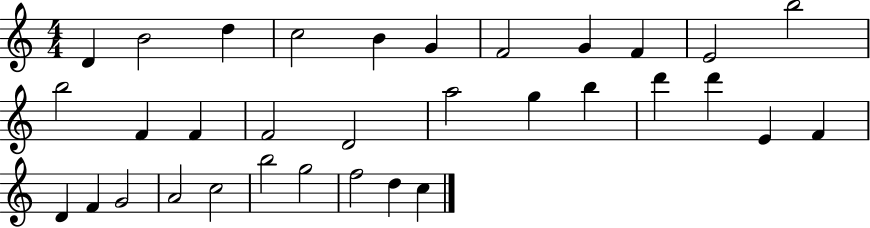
{
  \clef treble
  \numericTimeSignature
  \time 4/4
  \key c \major
  d'4 b'2 d''4 | c''2 b'4 g'4 | f'2 g'4 f'4 | e'2 b''2 | \break b''2 f'4 f'4 | f'2 d'2 | a''2 g''4 b''4 | d'''4 d'''4 e'4 f'4 | \break d'4 f'4 g'2 | a'2 c''2 | b''2 g''2 | f''2 d''4 c''4 | \break \bar "|."
}